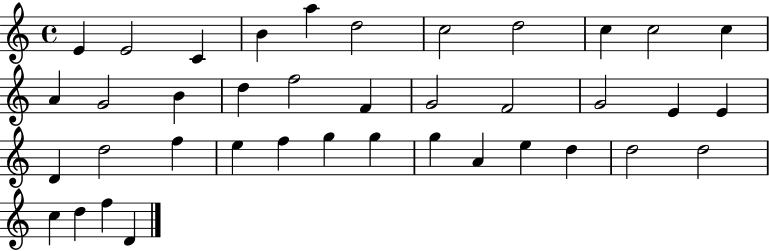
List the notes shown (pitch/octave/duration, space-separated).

E4/q E4/h C4/q B4/q A5/q D5/h C5/h D5/h C5/q C5/h C5/q A4/q G4/h B4/q D5/q F5/h F4/q G4/h F4/h G4/h E4/q E4/q D4/q D5/h F5/q E5/q F5/q G5/q G5/q G5/q A4/q E5/q D5/q D5/h D5/h C5/q D5/q F5/q D4/q